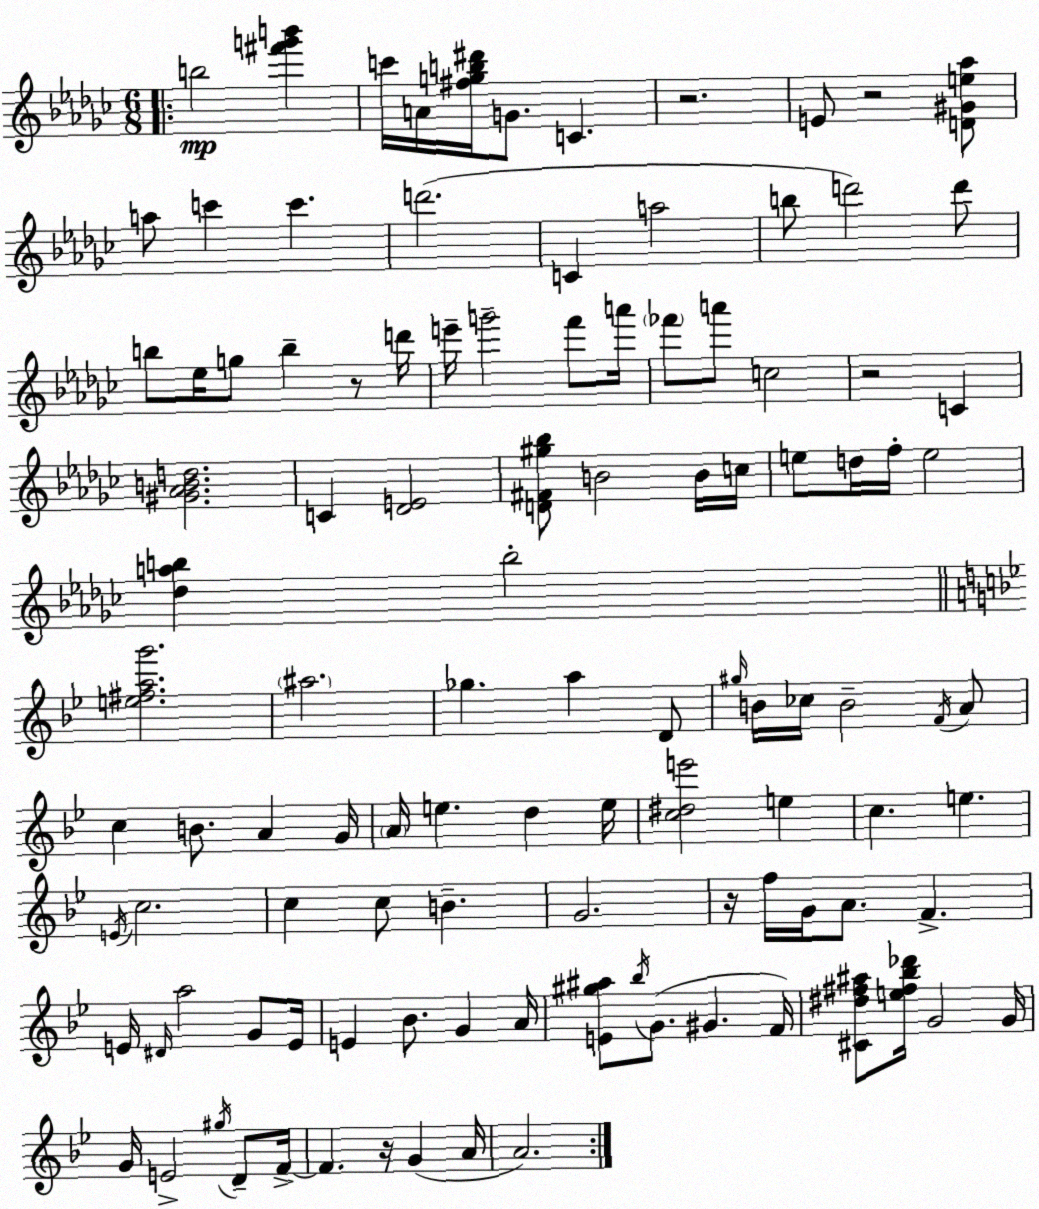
X:1
T:
M:6/8
L:1/8
K:Ebm
|: !mp!=b4 [^f'=g'=b']2 | =c'/2 =A/2 [^f=g=b^d']/2 =G3/2 =C3 | z6 | =E z4 [=D^G=ea] |
=a =c'2 =c'3 | (=d'6 | =C2 =a4 | =b =d'4) =d' |
=b e/2 =g !tenuto!=b2 z =d'/2 | !tenuto!=e'/2 !tenuto!=g'4 f' =a'/2 | _f' =a' =c4 | z4 =C2 |
[^GA=B=d]6 | =C2 [D=E]4 | [=D^F^gb] =B4 =B/2 =c/2 | =e =d/2 .f/2 =e4 |
[d=a=b]2 .=b4 ||
K:Bb
[=e^fag']6 | ^a6 | _g3 a2 D | {^g/2} =B/2 _c/2 !tenuto!=B4 {/F/2} A |
c2 =B3/2 A2 G/2 | A/2 =e3 d2 =e/2 | [c^d=e']4 =e2 | c3 =e3 |
{/=E/2} c6 | c2 c !tenuto!=B3 | G6 | z/2 f/2 G/2 A3/2 !accent!F3 |
=E/2 {^D/2} a4 G =E/2 | =E2 B3/2 G2 A/2 | [=E^g^a] {/b/2} (=G3/2 ^G3 F/2) | [^C^d^f^a] [=e^fb_d']/2 G4 G/2 |
G/2 !accent!=E4 {/^g/2} !tenuto!D !accent!F/2- | F3 z/2 (G2 A/2 | A6) :|